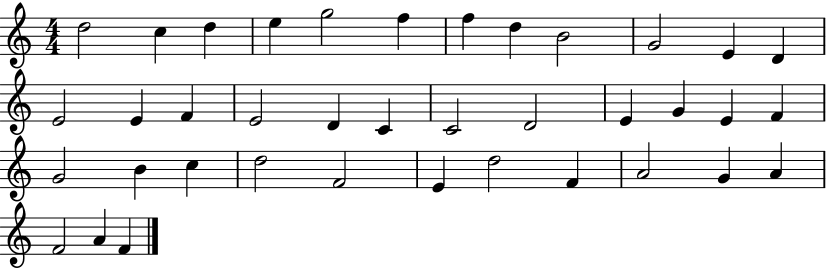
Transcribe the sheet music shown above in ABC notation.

X:1
T:
M:4/4
L:1/8
K:C
d4 c2 d2 | e2 g4 f2 | f2 d2 B4 | G4 E2 D2 |
E4 E2 F2 | E4 D2 C2 | C4 D4 | E2 G2 E2 F2 |
G4 B2 c2 | d4 F4 | E2 d4 F2 | A4 G2 A2 |
F4 A2 F2 |]